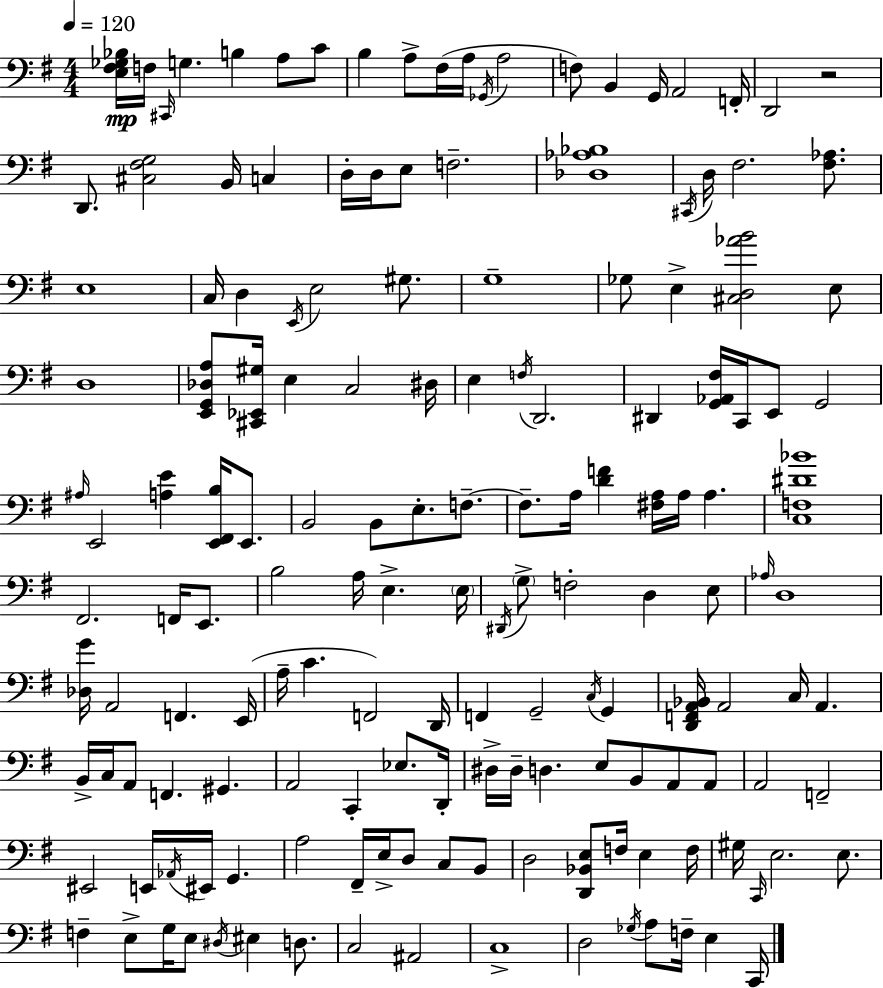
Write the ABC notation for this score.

X:1
T:
M:4/4
L:1/8
Q:1/4=120
K:G clef=bass
!mp![E,F,_G,_B,]/2 =F,/2 {^C,,/2} =G,3 =B,2 A, =C | B,2 !accent!A, (F,/2 A,/2 {/_G,,/2} A,4 | =F,) B,,2 G,,/2 A,,4 .=F,,/2 | D,,4 z4 |
D,,3/2 [^C,F,G,]4 B,,/2 =C,2 | .D,/2 D,/2 E, !tenuto!=F,6 | [_D,_A,_B,]8 | {/^C,,/2} D,/2 F,6 [F,_A,]3/2 |
E,8 | C,/2 D,2 {/E,,/2} E,4 ^G,3/2 | !tenuto!G,8 | _G, !accent!E,2 [^C,D,_AB]4 E, |
D,8 | [E,,G,,_D,A,] [^C,,_E,,^G,]/2 =E,2 =C,4 ^D,/2 | E,2 {/=F,/2} D,,6 | ^D,,2 [G,,_A,,F,]/2 C,,/2 E,, G,,4 |
{^A,/2} E,,4 [=A,E]2 [E,,F,,B,]/2 E,,3/2 | B,,4 B,, .E,3/2 !tenuto!=F,3/2- | !tenuto!=F,3/2 A,/2 [D=F]2 [^F,A,]/2 A,/2 A,3 | [C,=F,^D_B]8 |
F,,6 =F,,/2 E,,3/2 | B,4 A,/2 !accent!E,3 E,/2 | {/^D,,/2} !accent!G, .=F,4 =D,2 E, | {_A,/2} D,8 |
[_D,G]/2 A,,4 =F,,3 (E,,/2 | !tenuto!A,/2 C3 =F,,4) D,,/2 | =F,,2 !tenuto!G,,4 {/C,/2} G,,2 | [D,,=F,,A,,_B,,]/2 A,,4 C,/2 A,,3 |
!accent!B,,/2 C,/2 A,, =F,,3 ^G,,3 | A,,4 .C,,2 _E,3/2 .D,,/2 | !accent!^D,/2 !tenuto!^D,/2 =D,3 E, B,, A,, A,, | A,,4 !tenuto!=F,,4 |
^E,,4 =E,,/2 {/_A,,/2} ^E,,/2 G,,3 | A,4 !tenuto!F,,/2 !accent!E,/2 D, C, B,, | D,4 [D,,_B,,E,] =F,/2 E,2 =F,/2 | ^G,/2 {C,,/2} E,6 E,3/2 |
!tenuto!=F,2 !accent!E, G,/2 E, {/^D,/2} ^E,2 =D,3/2 | C,4 ^A,,4 | !accent!C,8 | D,4 {/_G,/2} A, !tenuto!=F,/2 E,2 C,,/2 |]